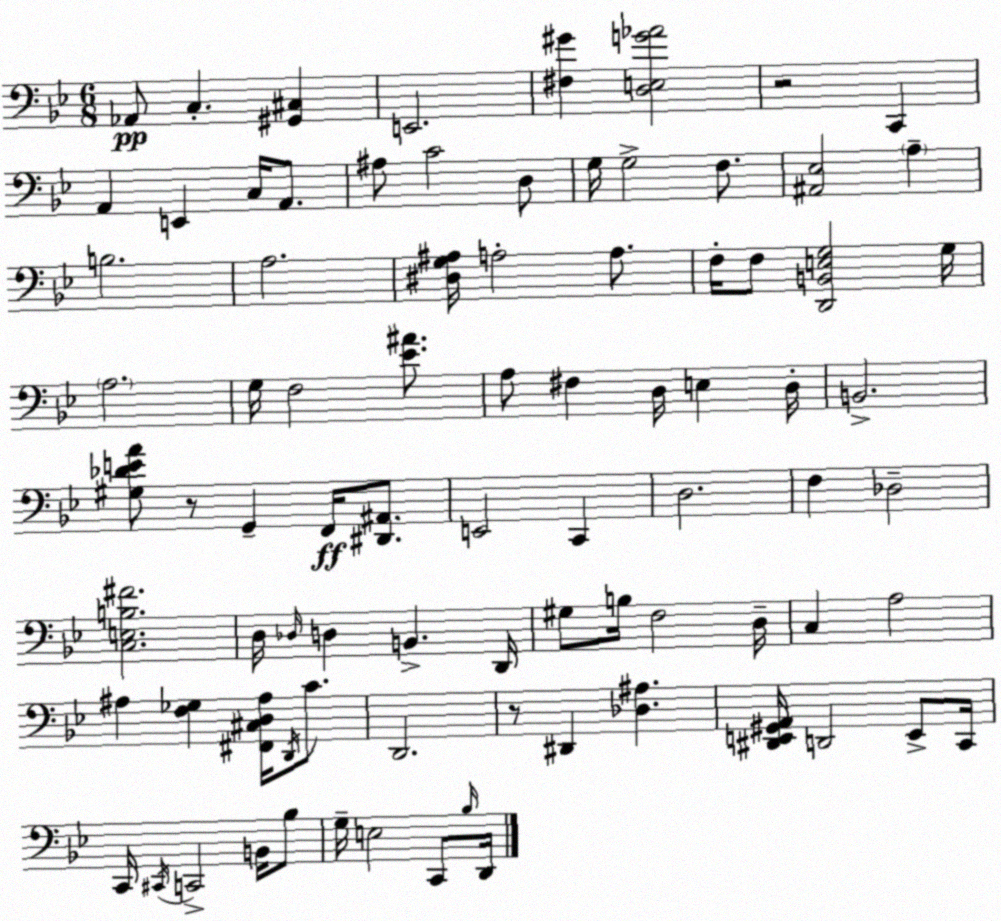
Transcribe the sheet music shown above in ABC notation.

X:1
T:
M:6/8
L:1/8
K:Bb clef=bass
!pp!_A,, .C,3 [^G,,^C,]2 | =E,,6 | [^F,^G]2 [D,=E,=G_A]4 | z4 C,,2 |
A,,2 =E,,2 C,/2 A,,3/2 | ^A, C4 D, | G,/2 !accent!G,4 F,3/2 | [^A,,E,]4 !tenuto!=A,2 |
=B,6 | A,6 | [^D,G,^A,]/2 .=A,4 =A,3/2 | .F,/2 F, [D,,=B,,=E,G,]4 G,/2 |
A,6 | G,/2 F,4 [E^A]3/2 | A, ^F,2 D,/2 =E,2 .D,/2 | !accent!=B,,6 |
[^G,_D=EA] z !tenuto!=G,,2 !ff!F,,/2 [^D,,^A,,]3/2 | =E,,4 C,,2 | D,6 | F,2 !tenuto!_D,4 |
[C,=E,=B,^F]6 | D,/2 {_D,/2} =D,2 !accent!=B,,3 =D,,/2 | ^G, =B,/2 F,4 !tenuto!D,/2 | C,2 A,4 |
^A,2 [F,_G,]2 [^F,,^C,D,^A,]/2 {/D,,/2} =C3/2 | D,,6 | z ^D,,2 [_D,^A,]3 | [^D,,=E,,^G,,A,,]/2 =D,,4 !accent!=E,, C,,/2 |
C,,/2 {/^C,,/2} !accent!=C,,4 =B,,/2 _B, | !tenuto!G,/2 =E,4 C,, {B,/2} D,,/2 |]